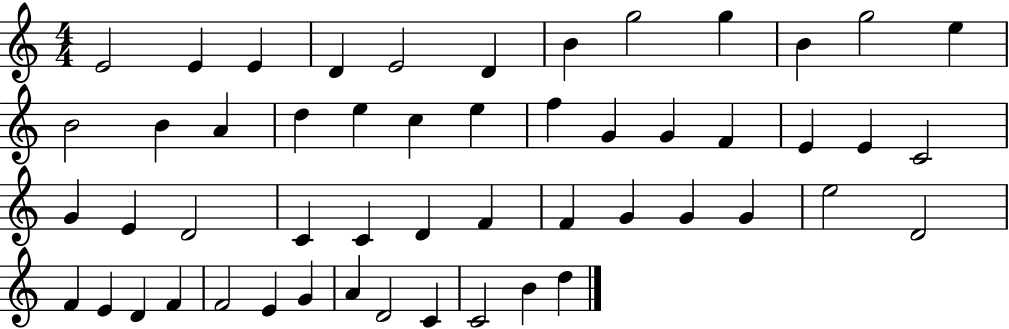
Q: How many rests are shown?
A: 0